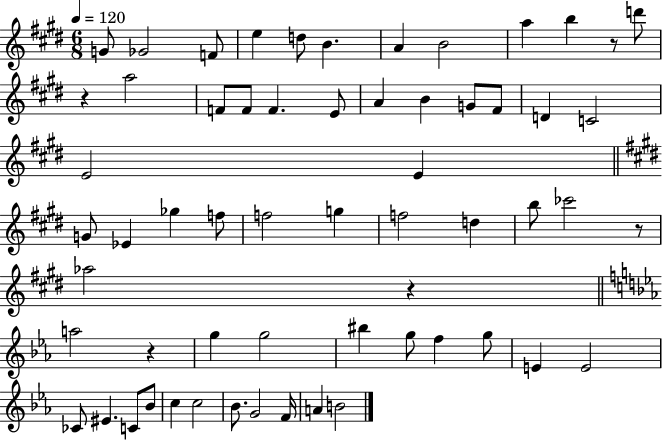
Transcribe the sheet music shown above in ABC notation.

X:1
T:
M:6/8
L:1/8
Q:1/4=120
K:E
=G _G4 =F | e2 =d B3 | A2 B4 | a2 b2 z =d' |
z2 a4 | =F =F =F3 E | A2 B2 =G F | =D2 =C4 |
E4 E2 ||
K:E
=G _E2 _g2 =f | =f4 =g2 | =f4 =d2 | b _c'4 z |
_a4 z2 ||
K:Eb
=a4 z2 | g2 g4 | ^b2 g f2 g | =E2 =E4 |
_C ^E3 =C B | c2 c4 | B3/2 G4 F/2 | =A2 =B4 |]